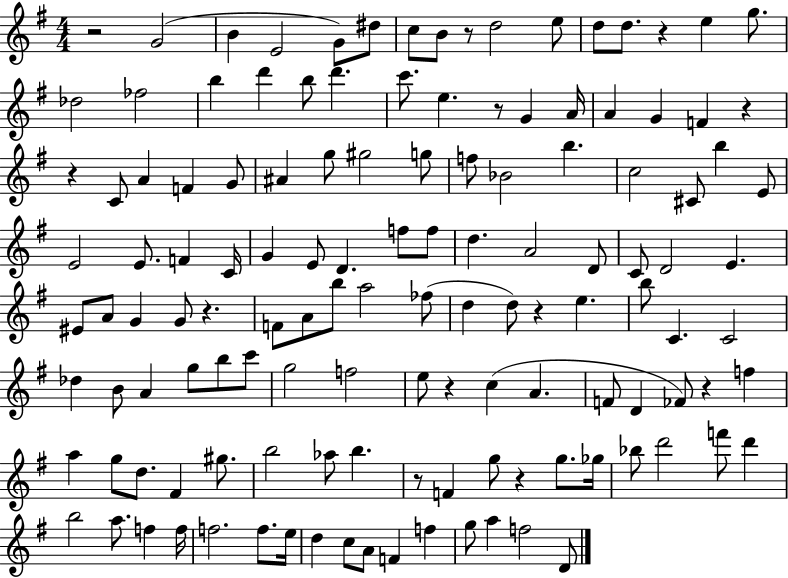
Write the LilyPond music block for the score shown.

{
  \clef treble
  \numericTimeSignature
  \time 4/4
  \key g \major
  r2 g'2( | b'4 e'2 g'8) dis''8 | c''8 b'8 r8 d''2 e''8 | d''8 d''8. r4 e''4 g''8. | \break des''2 fes''2 | b''4 d'''4 b''8 d'''4. | c'''8. e''4. r8 g'4 a'16 | a'4 g'4 f'4 r4 | \break r4 c'8 a'4 f'4 g'8 | ais'4 g''8 gis''2 g''8 | f''8 bes'2 b''4. | c''2 cis'8 b''4 e'8 | \break e'2 e'8. f'4 c'16 | g'4 e'8 d'4. f''8 f''8 | d''4. a'2 d'8 | c'8 d'2 e'4. | \break eis'8 a'8 g'4 g'8 r4. | f'8 a'8 b''8 a''2 fes''8( | d''4 d''8) r4 e''4. | b''8 c'4. c'2 | \break des''4 b'8 a'4 g''8 b''8 c'''8 | g''2 f''2 | e''8 r4 c''4( a'4. | f'8 d'4 fes'8) r4 f''4 | \break a''4 g''8 d''8. fis'4 gis''8. | b''2 aes''8 b''4. | r8 f'4 g''8 r4 g''8. ges''16 | bes''8 d'''2 f'''8 d'''4 | \break b''2 a''8. f''4 f''16 | f''2. f''8. e''16 | d''4 c''8 a'8 f'4 f''4 | g''8 a''4 f''2 d'8 | \break \bar "|."
}